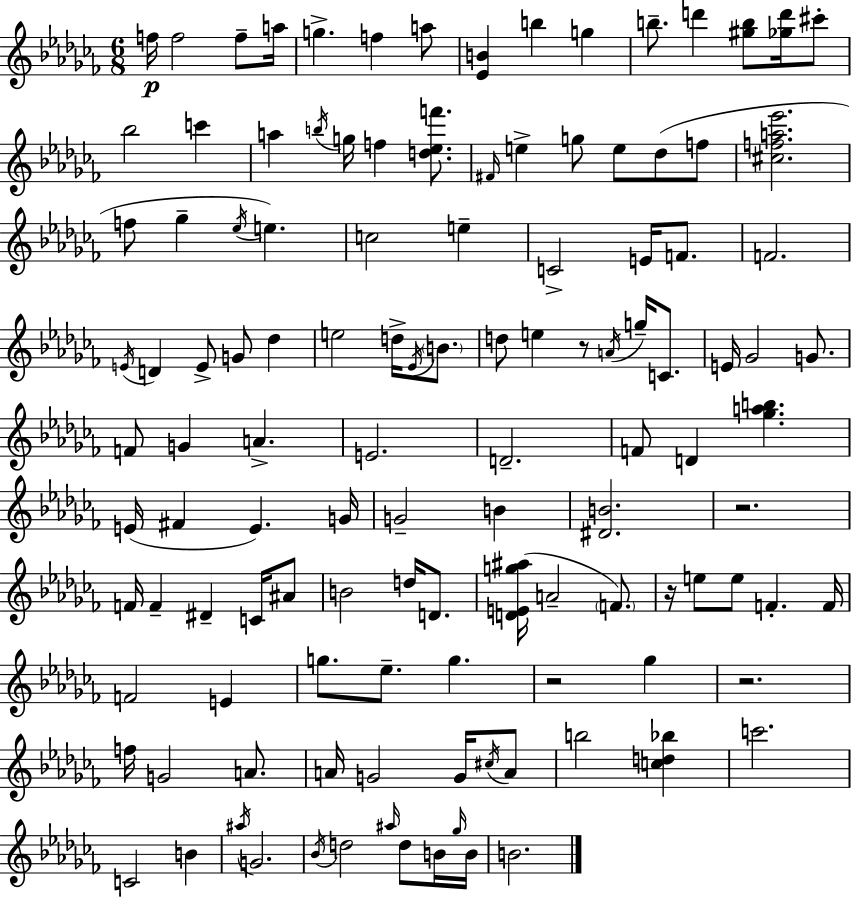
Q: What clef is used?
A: treble